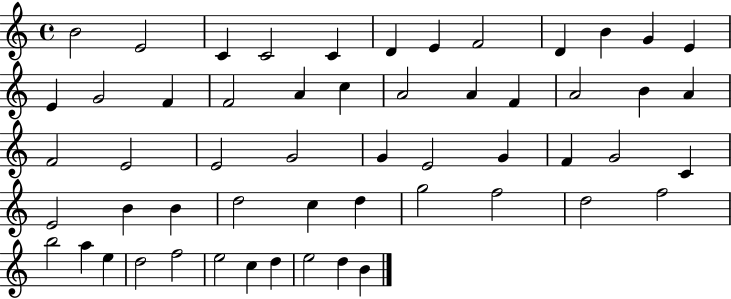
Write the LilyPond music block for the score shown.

{
  \clef treble
  \time 4/4
  \defaultTimeSignature
  \key c \major
  b'2 e'2 | c'4 c'2 c'4 | d'4 e'4 f'2 | d'4 b'4 g'4 e'4 | \break e'4 g'2 f'4 | f'2 a'4 c''4 | a'2 a'4 f'4 | a'2 b'4 a'4 | \break f'2 e'2 | e'2 g'2 | g'4 e'2 g'4 | f'4 g'2 c'4 | \break e'2 b'4 b'4 | d''2 c''4 d''4 | g''2 f''2 | d''2 f''2 | \break b''2 a''4 e''4 | d''2 f''2 | e''2 c''4 d''4 | e''2 d''4 b'4 | \break \bar "|."
}